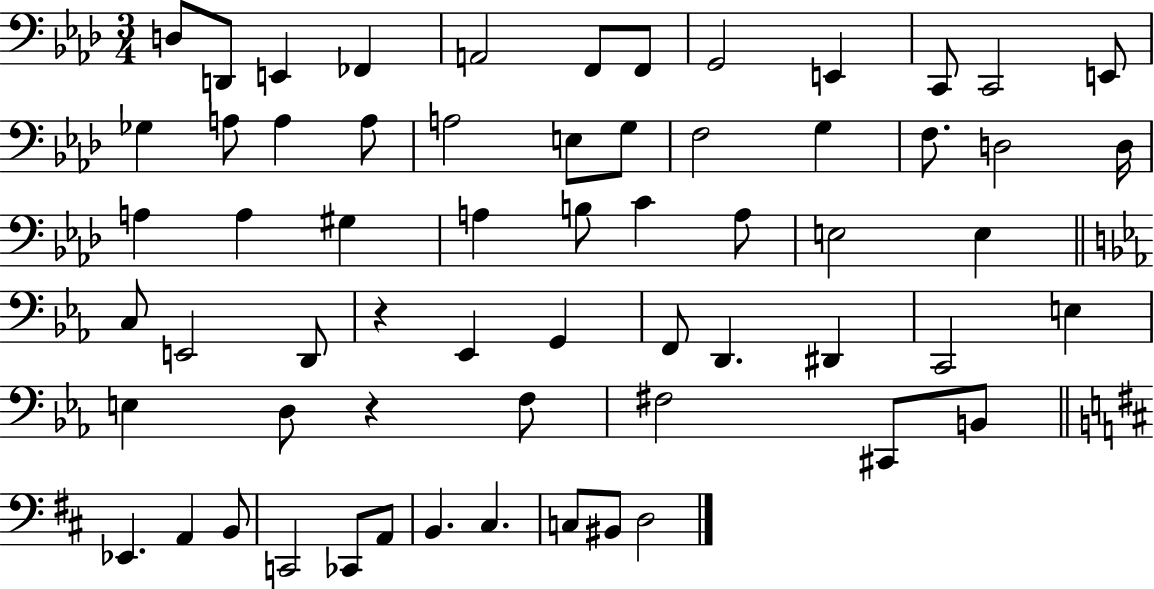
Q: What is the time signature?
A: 3/4